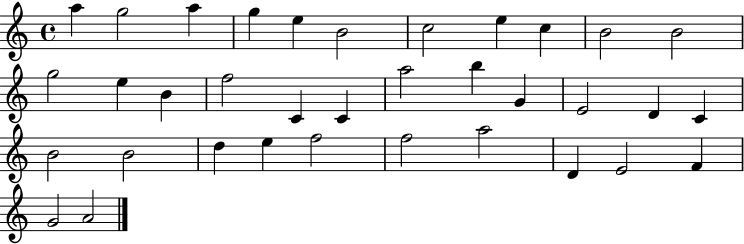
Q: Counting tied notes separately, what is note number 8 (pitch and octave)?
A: E5